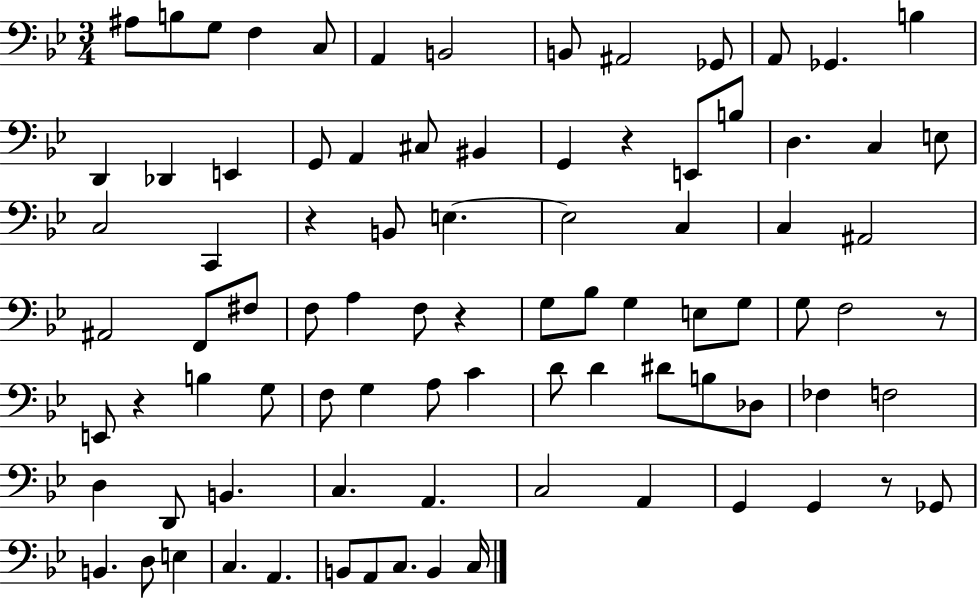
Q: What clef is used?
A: bass